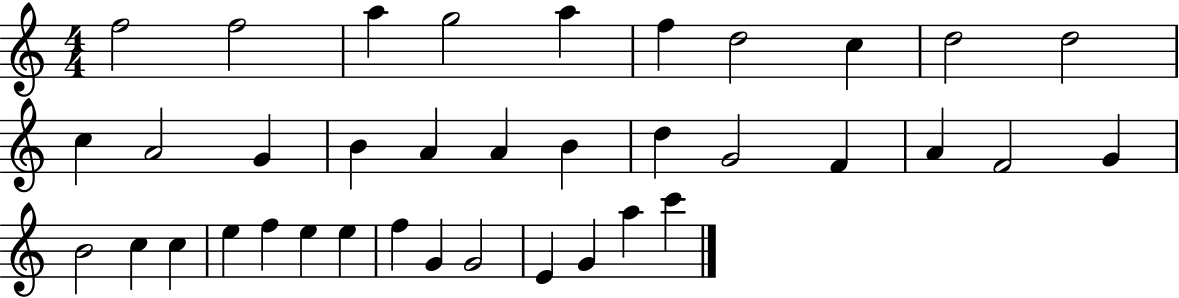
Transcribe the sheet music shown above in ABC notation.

X:1
T:
M:4/4
L:1/8
K:C
f4 f4 | a2 g4 a2 | f2 d4 c2 | d4 d4 |
c2 A4 G2 | B2 A2 A2 B2 | d2 G4 F2 | A2 F4 G2 |
B4 c2 c2 | e2 f2 e2 e2 | f2 G2 G4 | E2 G2 a2 c'2 |]